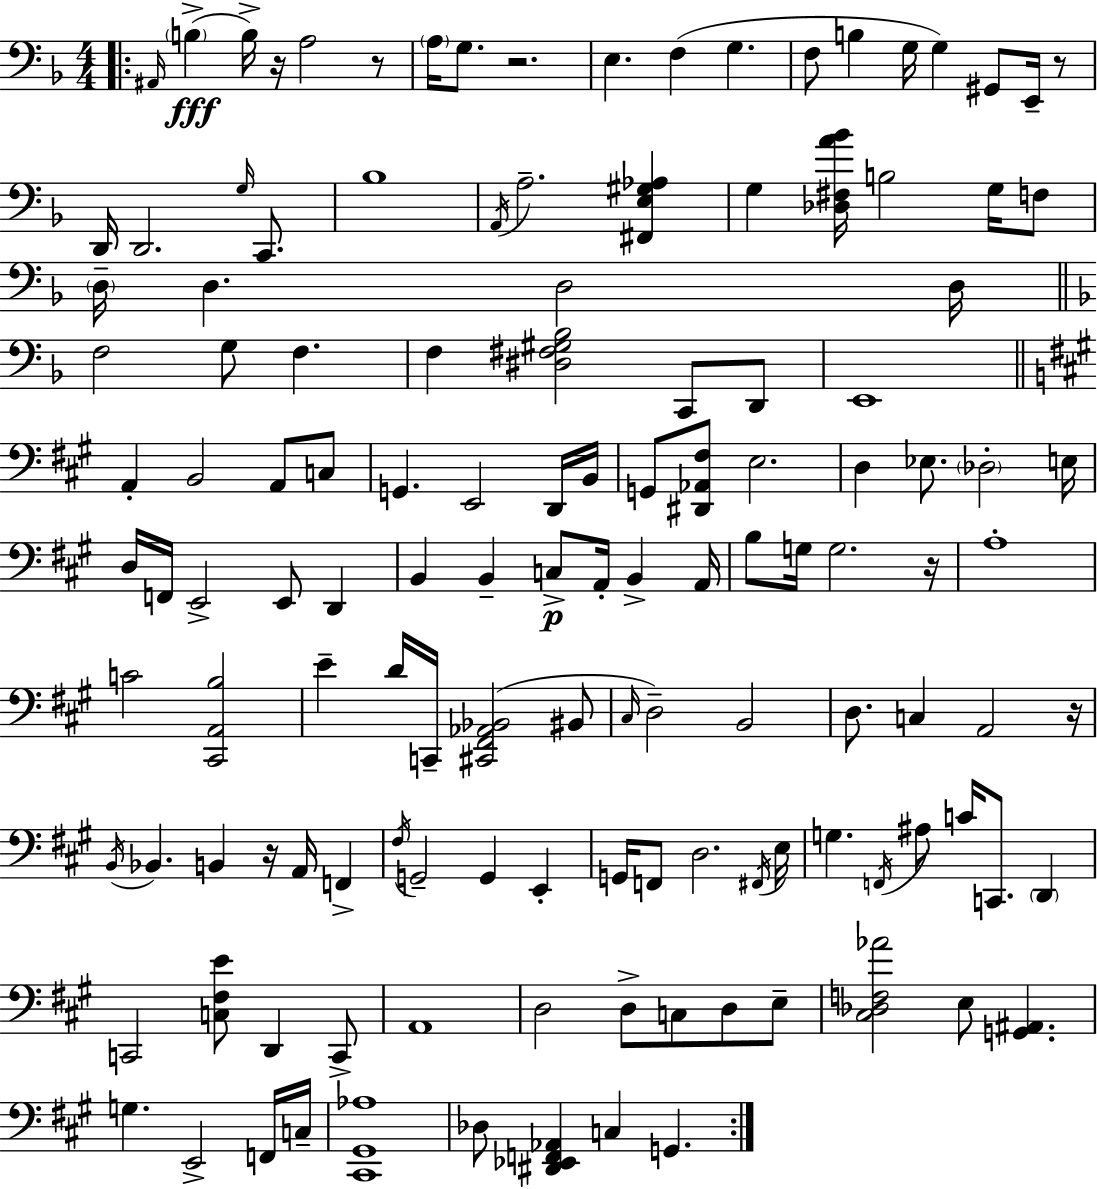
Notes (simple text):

{A#2/s} B3/q B3/s R/s A3/h R/e A3/s G3/e. R/h. E3/q. F3/q G3/q. F3/e B3/q G3/s G3/q G#2/e E2/s R/e D2/s D2/h. {G3/s} C2/e. Bb3/w {A2/s} A3/h. [F#2,E3,G#3,Ab3]/q G3/q [Db3,F#3,A4,Bb4]/s B3/h G3/s F3/e D3/s D3/q. D3/h D3/s F3/h G3/e F3/q. F3/q [D#3,F#3,G#3,Bb3]/h C2/e D2/e E2/w A2/q B2/h A2/e C3/e G2/q. E2/h D2/s B2/s G2/e [D#2,Ab2,F#3]/e E3/h. D3/q Eb3/e. Db3/h E3/s D3/s F2/s E2/h E2/e D2/q B2/q B2/q C3/e A2/s B2/q A2/s B3/e G3/s G3/h. R/s A3/w C4/h [C#2,A2,B3]/h E4/q D4/s C2/s [C#2,F#2,Ab2,Bb2]/h B#2/e {C#3/s} D3/h B2/h D3/e. C3/q A2/h R/s {B2/s} Bb2/q. B2/q R/s A2/s F2/q {F#3/s} G2/h G2/q E2/q G2/s F2/e D3/h. {F#2/s} E3/s G3/q. {F2/s} A#3/e C4/s C2/e. D2/q C2/h [C3,F#3,E4]/e D2/q C2/e A2/w D3/h D3/e C3/e D3/e E3/e [C#3,Db3,F3,Ab4]/h E3/e [G2,A#2]/q. G3/q. E2/h F2/s C3/s [C#2,G#2,Ab3]/w Db3/e [D#2,Eb2,F2,Ab2]/q C3/q G2/q.